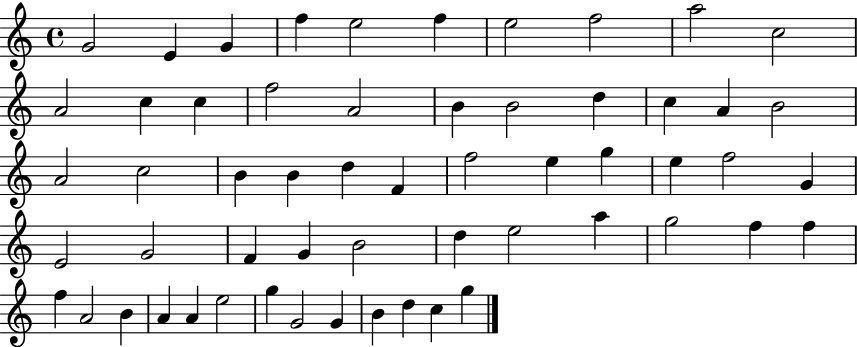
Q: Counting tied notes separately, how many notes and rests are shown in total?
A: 57